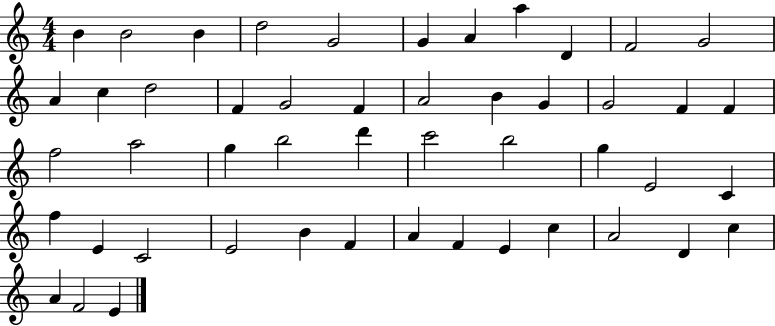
B4/q B4/h B4/q D5/h G4/h G4/q A4/q A5/q D4/q F4/h G4/h A4/q C5/q D5/h F4/q G4/h F4/q A4/h B4/q G4/q G4/h F4/q F4/q F5/h A5/h G5/q B5/h D6/q C6/h B5/h G5/q E4/h C4/q F5/q E4/q C4/h E4/h B4/q F4/q A4/q F4/q E4/q C5/q A4/h D4/q C5/q A4/q F4/h E4/q